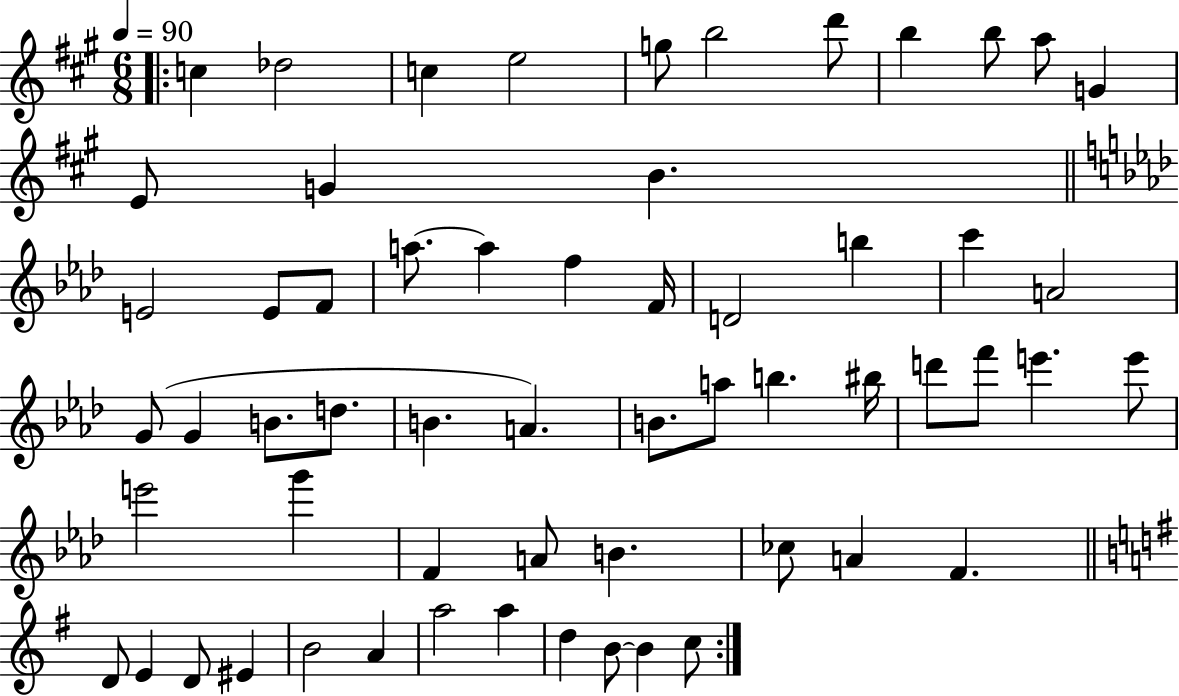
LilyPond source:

{
  \clef treble
  \numericTimeSignature
  \time 6/8
  \key a \major
  \tempo 4 = 90
  \repeat volta 2 { \bar ".|:" c''4 des''2 | c''4 e''2 | g''8 b''2 d'''8 | b''4 b''8 a''8 g'4 | \break e'8 g'4 b'4. | \bar "||" \break \key aes \major e'2 e'8 f'8 | a''8.~ a''4 f''4 f'16 | d'2 b''4 | c'''4 a'2 | \break g'8( g'4 b'8. d''8. | b'4. a'4.) | b'8. a''8 b''4. bis''16 | d'''8 f'''8 e'''4. e'''8 | \break e'''2 g'''4 | f'4 a'8 b'4. | ces''8 a'4 f'4. | \bar "||" \break \key g \major d'8 e'4 d'8 eis'4 | b'2 a'4 | a''2 a''4 | d''4 b'8~ b'4 c''8 | \break }
}